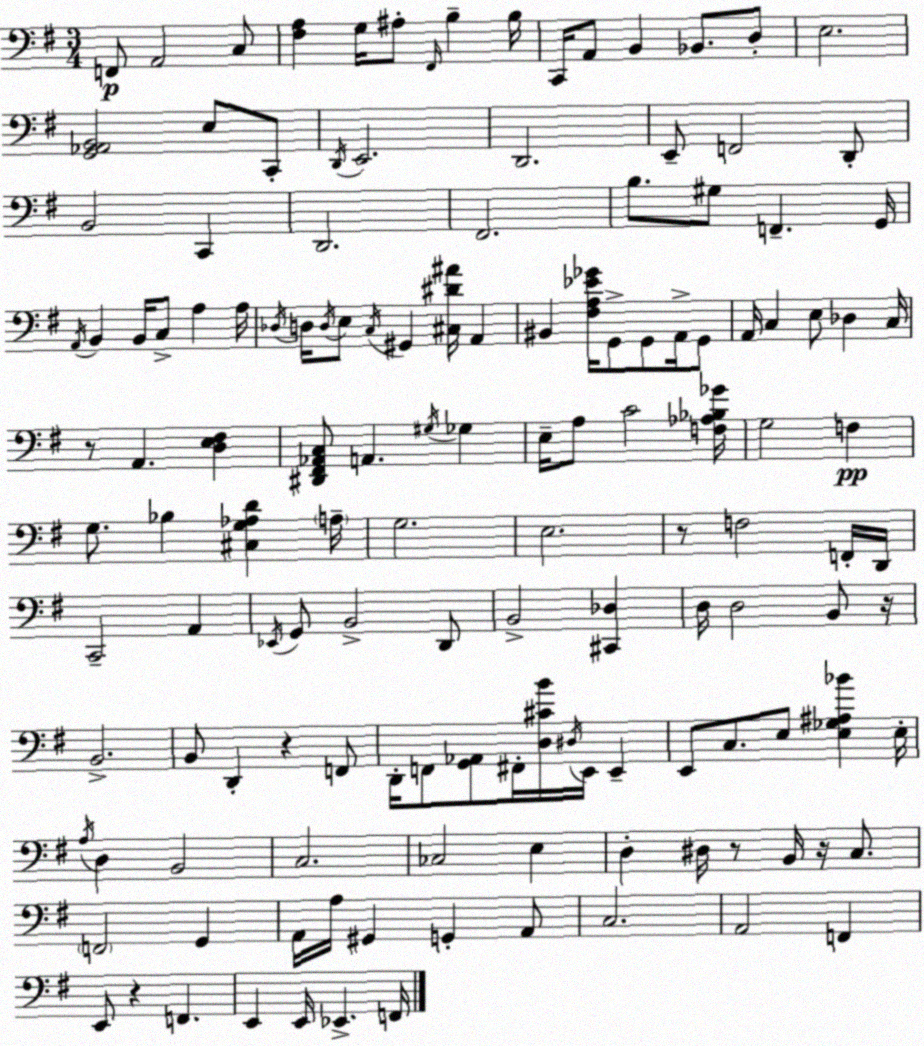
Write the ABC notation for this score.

X:1
T:
M:3/4
L:1/8
K:G clef=bass
!p!=F,, A,,4 C, | [F,A,]2 G,/2 .^A, {F,,/2} !tenuto!B,2 B,/2 | C,,/2 A,, B,,2 _B,,3/2 .D, | E,6 |
[G,,_A,,B,,]4 E, .C,, | {/D,,/2} E,,6 | D,,6 | !tenuto!E,, =F,,4 .D,, |
B,,4 C,,2 | D,,6 | F,,6 | B,3/2 ^G, !tenuto!=F,,3 =G,,/2 |
{/A,,/2} B,,2 B,,/2 !accent!C, A,2 A,/2 | {/_D,/2} =D,/2 {/=D,/2} E, {/C,/2} ^G,,2 [^C,^D^A]/2 =A,,2 | ^B,,2 [F,A,_E_G]/2 !accent!=G,, =G,, !accent!A,,/2 =G,, | A,,/2 C,2 E, _D,2 C,/2 |
z A,,3 [D,E,F,]2 | [^D,,F,,_A,,C,] =A,,3 {/^G,/2} _G,2 | !tenuto!E,/2 A, C4 [=F,_A,_B,_G]/2 | G,4 !pp!=F,2 |
G,3/2 _B,2 [^C,G,_A,D]2 !tenuto!=A,/2 | G,6 | E,6 | z =F,4 .=F,,/2 D,,/2 |
!tenuto!C,,4 A,,2 | {/_E,,/2} G,, !accent!B,,4 D,, | !accent!B,,4 [^C,,_D,]2 | D,/2 D,4 B,, z/2 |
!accent!B,,6 | B,, .D,,2 z2 =F,, | .D,,/2 =F,, [G,,_A,,] .^F,,/2 [D,^CB]/2 {/^D,/2} E,,/2 !tenuto!E,,2 | E,, C,3/2 E, [E,_G,^A,_B]2 .E,/2 |
{/A,/2} D,2 B,,4 | C,6 | _C,4 E,2 | .D,2 ^D,/2 z B,,/2 z/2 C,3/2 |
=F,,4 G,,2 | A,,/2 A,/2 ^G,,2 .=G,,2 A,, | C,6 | A,,4 =F,,2 |
E,, z2 =F,,3 | E,,2 E,,/2 !accent!_E,,3 =F,,/2 |]